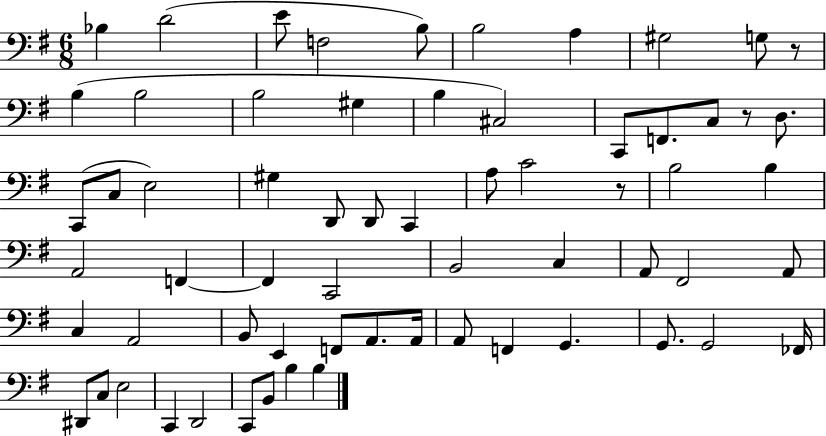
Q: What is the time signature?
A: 6/8